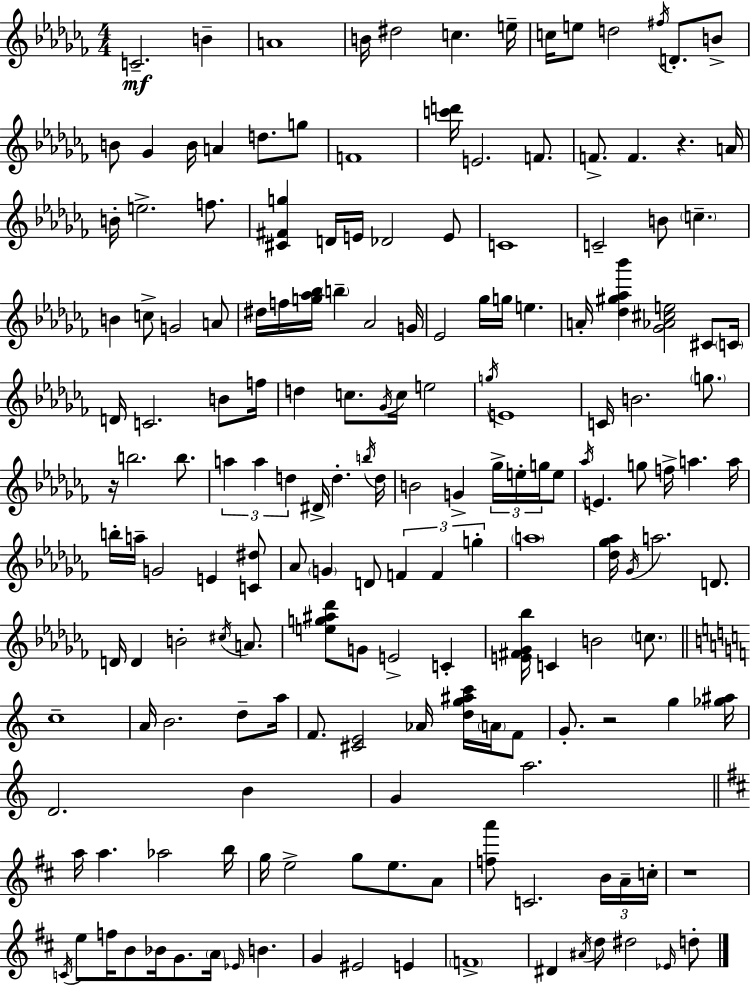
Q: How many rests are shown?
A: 4